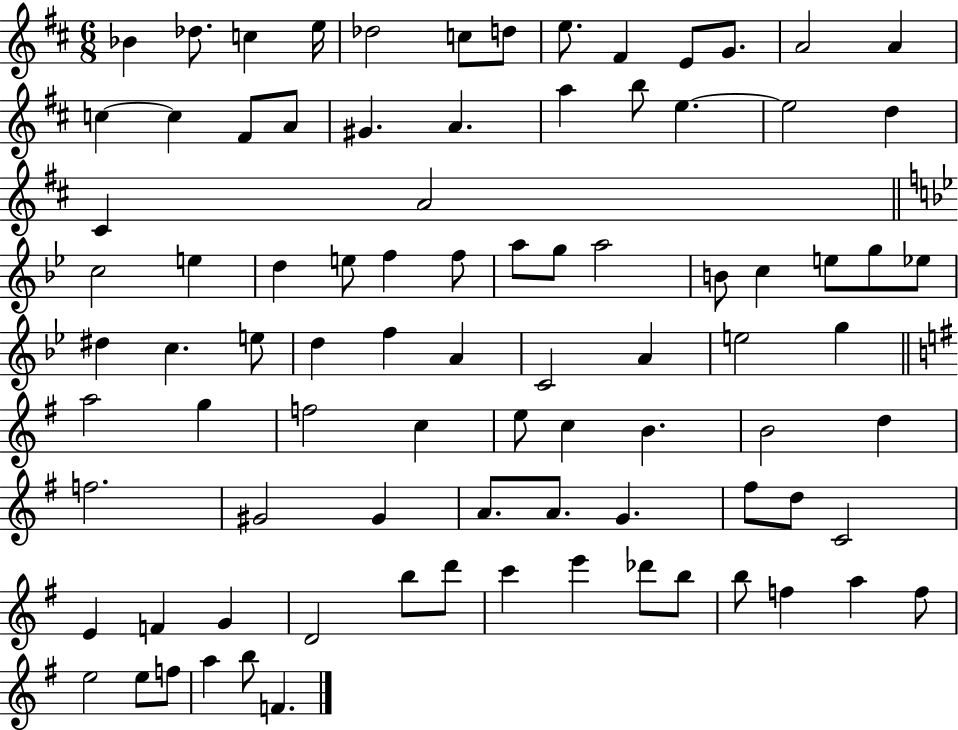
X:1
T:
M:6/8
L:1/8
K:D
_B2 _d3/2 =c2 e/2 | _d4 =c =d | e3/2 F2 E G3/2 | A4 A2 |
=c2- =c2 F A | ^G3 A3 | a2 b e3- | e4 d2 |
C2 A4 ||
K:Bb
c4 =e2 | d2 =e f2 f | a g a4 | =B c2 =e g _e |
^d2 c3 =e | d2 f2 A2 | C4 A2 | =e4 g2 ||
K:G
a4 g2 | =f4 c2 | e c2 B3 | B4 d2 |
=f6 | ^G4 ^G2 | A3/2 A3/2 G3 | f d C4 |
E2 =F2 G2 | D4 b d' | c'2 e'2 _d' b | b =f2 a2 =f |
e4 e =f | a2 b =F3 |]